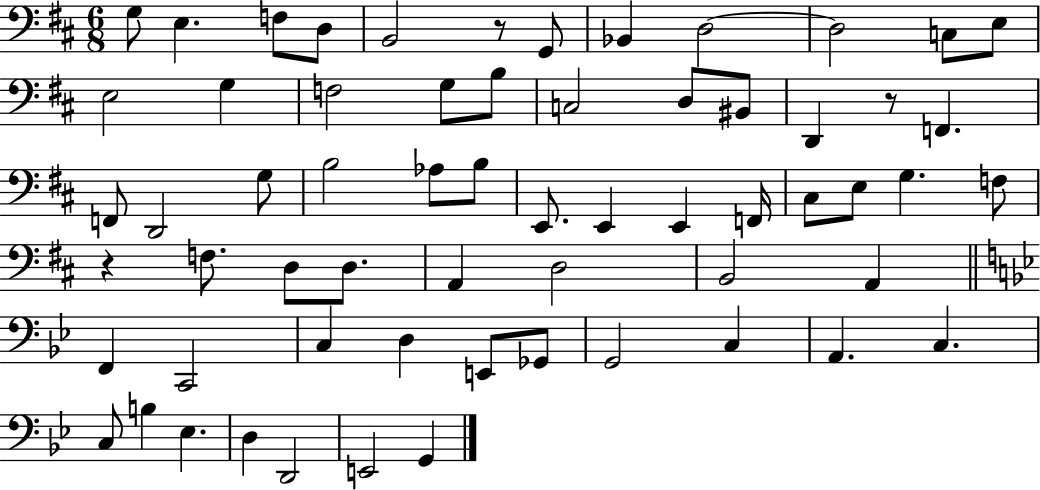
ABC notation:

X:1
T:
M:6/8
L:1/8
K:D clef=bass
G, E,3 =F, D, | B,,4 z G,, | _B,,2 D,4- | D,4 =C, E, |
E,4 G,2 | =F,4 G, B, | =C,4 D, ^B,, | D,,2 z =F,,3 |
=F,, D,,4 G, | B,4 _A, B, | E,,3/2 E,,2 E,,2 =F,,/2 | C, E, G,3 =F, |
z2 =F,3/2 D, D,3/2 | A,,2 D,4 | B,,4 A,,2 ||
K:Bb clef=bass
F,,2 C,,4 | C,2 D,2 =E,, _G,, | G,,4 C,2 | A,,3 C,3 |
C, =B,2 E,3 | D,2 D,,4 | =E,,4 G,,2 |]